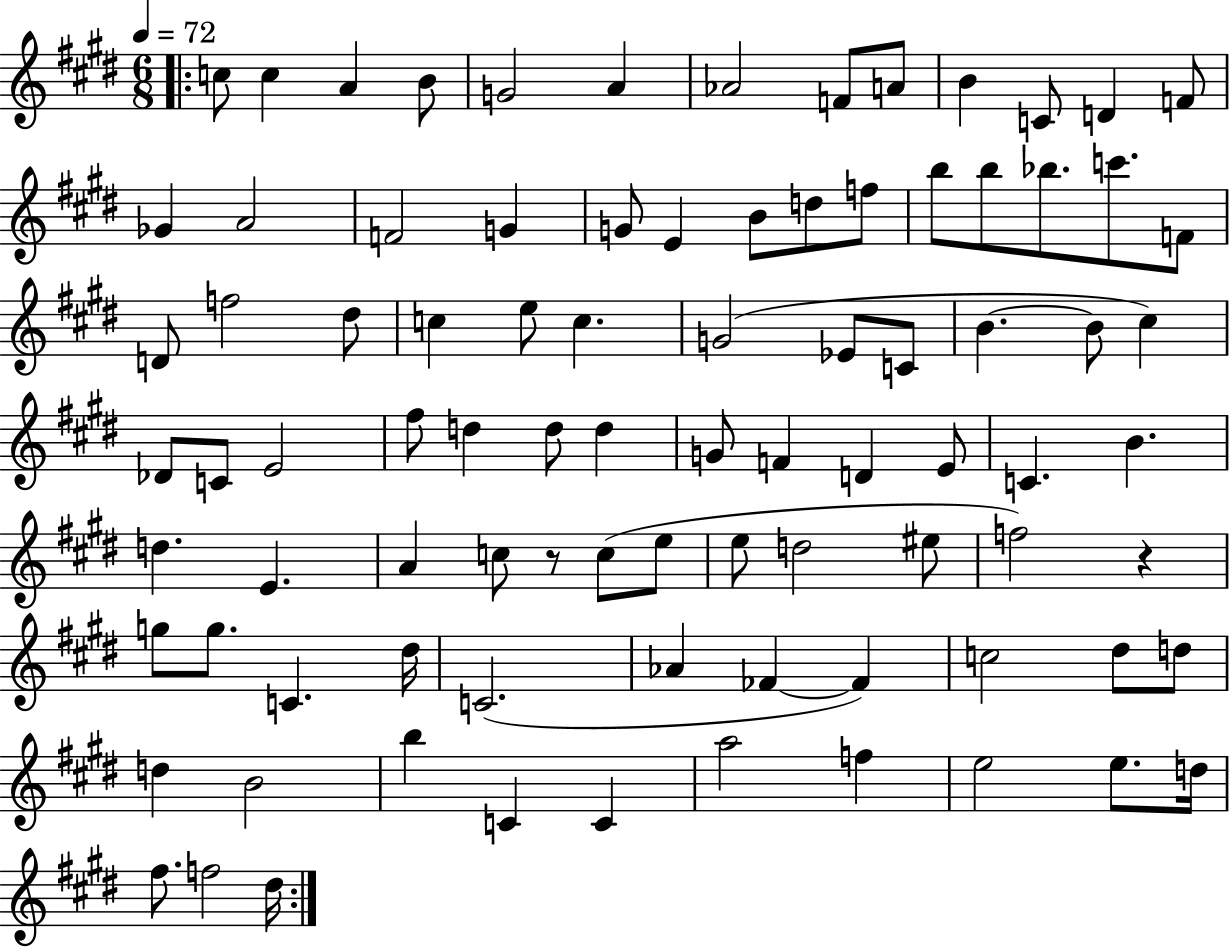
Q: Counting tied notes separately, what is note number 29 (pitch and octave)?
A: F5